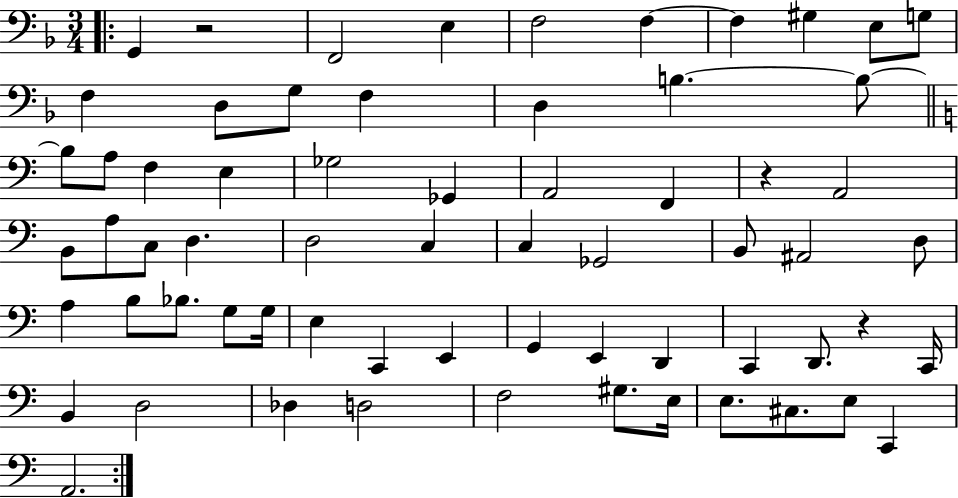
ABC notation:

X:1
T:
M:3/4
L:1/8
K:F clef=bass
|: G,,2 z4 | F,,4 E,2 | F,4 F,2- | F,2 ^G,2 E, =G, |
F,2 D, G, F,2 | D,2 =B,3- =B,- ||
K:Am clef=bass
B, A, F,2 E,2 | _G,4 _G,,2 | A,,4 F,,2 | z2 A,,4 |
B,, A, C, D,3 | D,4 C,2 | C,2 _G,,4 | B,, ^A,,4 D, |
A,2 B, _B,3/2 G, G,/2 | E,2 C,,2 E,,2 | G,,2 E,,2 D,,2 | C,,2 D,,3/2 z2 C,,/2 |
B,,2 D,4 | _D,2 =D,4 | F,4 ^G,3/2 E,/2 | E,3/2 ^C,3/2 E, =C,,2 |
A,,6 :|